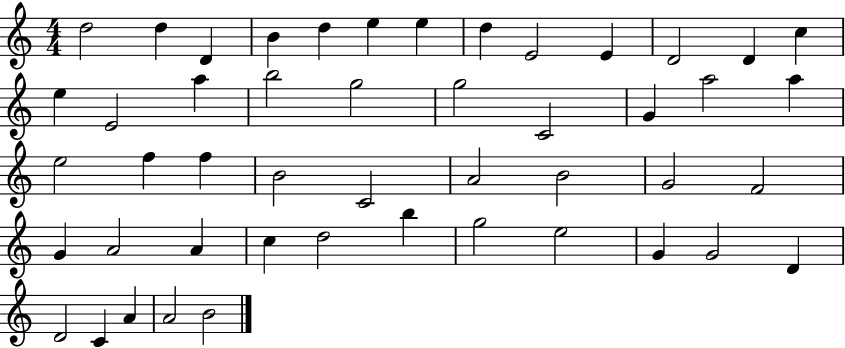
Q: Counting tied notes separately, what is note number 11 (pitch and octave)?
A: D4